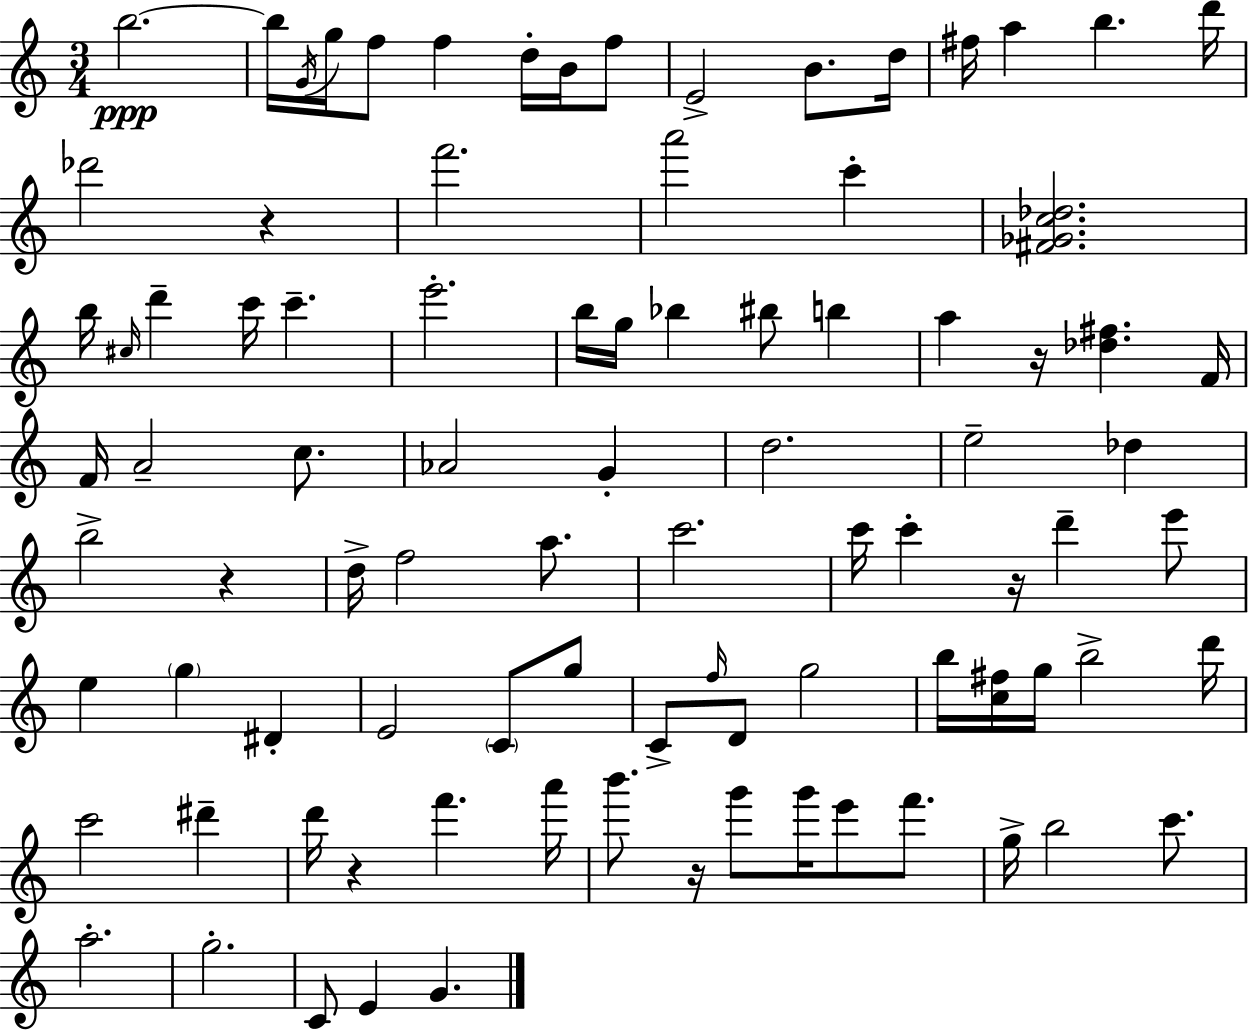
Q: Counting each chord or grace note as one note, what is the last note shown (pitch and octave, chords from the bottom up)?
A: G4